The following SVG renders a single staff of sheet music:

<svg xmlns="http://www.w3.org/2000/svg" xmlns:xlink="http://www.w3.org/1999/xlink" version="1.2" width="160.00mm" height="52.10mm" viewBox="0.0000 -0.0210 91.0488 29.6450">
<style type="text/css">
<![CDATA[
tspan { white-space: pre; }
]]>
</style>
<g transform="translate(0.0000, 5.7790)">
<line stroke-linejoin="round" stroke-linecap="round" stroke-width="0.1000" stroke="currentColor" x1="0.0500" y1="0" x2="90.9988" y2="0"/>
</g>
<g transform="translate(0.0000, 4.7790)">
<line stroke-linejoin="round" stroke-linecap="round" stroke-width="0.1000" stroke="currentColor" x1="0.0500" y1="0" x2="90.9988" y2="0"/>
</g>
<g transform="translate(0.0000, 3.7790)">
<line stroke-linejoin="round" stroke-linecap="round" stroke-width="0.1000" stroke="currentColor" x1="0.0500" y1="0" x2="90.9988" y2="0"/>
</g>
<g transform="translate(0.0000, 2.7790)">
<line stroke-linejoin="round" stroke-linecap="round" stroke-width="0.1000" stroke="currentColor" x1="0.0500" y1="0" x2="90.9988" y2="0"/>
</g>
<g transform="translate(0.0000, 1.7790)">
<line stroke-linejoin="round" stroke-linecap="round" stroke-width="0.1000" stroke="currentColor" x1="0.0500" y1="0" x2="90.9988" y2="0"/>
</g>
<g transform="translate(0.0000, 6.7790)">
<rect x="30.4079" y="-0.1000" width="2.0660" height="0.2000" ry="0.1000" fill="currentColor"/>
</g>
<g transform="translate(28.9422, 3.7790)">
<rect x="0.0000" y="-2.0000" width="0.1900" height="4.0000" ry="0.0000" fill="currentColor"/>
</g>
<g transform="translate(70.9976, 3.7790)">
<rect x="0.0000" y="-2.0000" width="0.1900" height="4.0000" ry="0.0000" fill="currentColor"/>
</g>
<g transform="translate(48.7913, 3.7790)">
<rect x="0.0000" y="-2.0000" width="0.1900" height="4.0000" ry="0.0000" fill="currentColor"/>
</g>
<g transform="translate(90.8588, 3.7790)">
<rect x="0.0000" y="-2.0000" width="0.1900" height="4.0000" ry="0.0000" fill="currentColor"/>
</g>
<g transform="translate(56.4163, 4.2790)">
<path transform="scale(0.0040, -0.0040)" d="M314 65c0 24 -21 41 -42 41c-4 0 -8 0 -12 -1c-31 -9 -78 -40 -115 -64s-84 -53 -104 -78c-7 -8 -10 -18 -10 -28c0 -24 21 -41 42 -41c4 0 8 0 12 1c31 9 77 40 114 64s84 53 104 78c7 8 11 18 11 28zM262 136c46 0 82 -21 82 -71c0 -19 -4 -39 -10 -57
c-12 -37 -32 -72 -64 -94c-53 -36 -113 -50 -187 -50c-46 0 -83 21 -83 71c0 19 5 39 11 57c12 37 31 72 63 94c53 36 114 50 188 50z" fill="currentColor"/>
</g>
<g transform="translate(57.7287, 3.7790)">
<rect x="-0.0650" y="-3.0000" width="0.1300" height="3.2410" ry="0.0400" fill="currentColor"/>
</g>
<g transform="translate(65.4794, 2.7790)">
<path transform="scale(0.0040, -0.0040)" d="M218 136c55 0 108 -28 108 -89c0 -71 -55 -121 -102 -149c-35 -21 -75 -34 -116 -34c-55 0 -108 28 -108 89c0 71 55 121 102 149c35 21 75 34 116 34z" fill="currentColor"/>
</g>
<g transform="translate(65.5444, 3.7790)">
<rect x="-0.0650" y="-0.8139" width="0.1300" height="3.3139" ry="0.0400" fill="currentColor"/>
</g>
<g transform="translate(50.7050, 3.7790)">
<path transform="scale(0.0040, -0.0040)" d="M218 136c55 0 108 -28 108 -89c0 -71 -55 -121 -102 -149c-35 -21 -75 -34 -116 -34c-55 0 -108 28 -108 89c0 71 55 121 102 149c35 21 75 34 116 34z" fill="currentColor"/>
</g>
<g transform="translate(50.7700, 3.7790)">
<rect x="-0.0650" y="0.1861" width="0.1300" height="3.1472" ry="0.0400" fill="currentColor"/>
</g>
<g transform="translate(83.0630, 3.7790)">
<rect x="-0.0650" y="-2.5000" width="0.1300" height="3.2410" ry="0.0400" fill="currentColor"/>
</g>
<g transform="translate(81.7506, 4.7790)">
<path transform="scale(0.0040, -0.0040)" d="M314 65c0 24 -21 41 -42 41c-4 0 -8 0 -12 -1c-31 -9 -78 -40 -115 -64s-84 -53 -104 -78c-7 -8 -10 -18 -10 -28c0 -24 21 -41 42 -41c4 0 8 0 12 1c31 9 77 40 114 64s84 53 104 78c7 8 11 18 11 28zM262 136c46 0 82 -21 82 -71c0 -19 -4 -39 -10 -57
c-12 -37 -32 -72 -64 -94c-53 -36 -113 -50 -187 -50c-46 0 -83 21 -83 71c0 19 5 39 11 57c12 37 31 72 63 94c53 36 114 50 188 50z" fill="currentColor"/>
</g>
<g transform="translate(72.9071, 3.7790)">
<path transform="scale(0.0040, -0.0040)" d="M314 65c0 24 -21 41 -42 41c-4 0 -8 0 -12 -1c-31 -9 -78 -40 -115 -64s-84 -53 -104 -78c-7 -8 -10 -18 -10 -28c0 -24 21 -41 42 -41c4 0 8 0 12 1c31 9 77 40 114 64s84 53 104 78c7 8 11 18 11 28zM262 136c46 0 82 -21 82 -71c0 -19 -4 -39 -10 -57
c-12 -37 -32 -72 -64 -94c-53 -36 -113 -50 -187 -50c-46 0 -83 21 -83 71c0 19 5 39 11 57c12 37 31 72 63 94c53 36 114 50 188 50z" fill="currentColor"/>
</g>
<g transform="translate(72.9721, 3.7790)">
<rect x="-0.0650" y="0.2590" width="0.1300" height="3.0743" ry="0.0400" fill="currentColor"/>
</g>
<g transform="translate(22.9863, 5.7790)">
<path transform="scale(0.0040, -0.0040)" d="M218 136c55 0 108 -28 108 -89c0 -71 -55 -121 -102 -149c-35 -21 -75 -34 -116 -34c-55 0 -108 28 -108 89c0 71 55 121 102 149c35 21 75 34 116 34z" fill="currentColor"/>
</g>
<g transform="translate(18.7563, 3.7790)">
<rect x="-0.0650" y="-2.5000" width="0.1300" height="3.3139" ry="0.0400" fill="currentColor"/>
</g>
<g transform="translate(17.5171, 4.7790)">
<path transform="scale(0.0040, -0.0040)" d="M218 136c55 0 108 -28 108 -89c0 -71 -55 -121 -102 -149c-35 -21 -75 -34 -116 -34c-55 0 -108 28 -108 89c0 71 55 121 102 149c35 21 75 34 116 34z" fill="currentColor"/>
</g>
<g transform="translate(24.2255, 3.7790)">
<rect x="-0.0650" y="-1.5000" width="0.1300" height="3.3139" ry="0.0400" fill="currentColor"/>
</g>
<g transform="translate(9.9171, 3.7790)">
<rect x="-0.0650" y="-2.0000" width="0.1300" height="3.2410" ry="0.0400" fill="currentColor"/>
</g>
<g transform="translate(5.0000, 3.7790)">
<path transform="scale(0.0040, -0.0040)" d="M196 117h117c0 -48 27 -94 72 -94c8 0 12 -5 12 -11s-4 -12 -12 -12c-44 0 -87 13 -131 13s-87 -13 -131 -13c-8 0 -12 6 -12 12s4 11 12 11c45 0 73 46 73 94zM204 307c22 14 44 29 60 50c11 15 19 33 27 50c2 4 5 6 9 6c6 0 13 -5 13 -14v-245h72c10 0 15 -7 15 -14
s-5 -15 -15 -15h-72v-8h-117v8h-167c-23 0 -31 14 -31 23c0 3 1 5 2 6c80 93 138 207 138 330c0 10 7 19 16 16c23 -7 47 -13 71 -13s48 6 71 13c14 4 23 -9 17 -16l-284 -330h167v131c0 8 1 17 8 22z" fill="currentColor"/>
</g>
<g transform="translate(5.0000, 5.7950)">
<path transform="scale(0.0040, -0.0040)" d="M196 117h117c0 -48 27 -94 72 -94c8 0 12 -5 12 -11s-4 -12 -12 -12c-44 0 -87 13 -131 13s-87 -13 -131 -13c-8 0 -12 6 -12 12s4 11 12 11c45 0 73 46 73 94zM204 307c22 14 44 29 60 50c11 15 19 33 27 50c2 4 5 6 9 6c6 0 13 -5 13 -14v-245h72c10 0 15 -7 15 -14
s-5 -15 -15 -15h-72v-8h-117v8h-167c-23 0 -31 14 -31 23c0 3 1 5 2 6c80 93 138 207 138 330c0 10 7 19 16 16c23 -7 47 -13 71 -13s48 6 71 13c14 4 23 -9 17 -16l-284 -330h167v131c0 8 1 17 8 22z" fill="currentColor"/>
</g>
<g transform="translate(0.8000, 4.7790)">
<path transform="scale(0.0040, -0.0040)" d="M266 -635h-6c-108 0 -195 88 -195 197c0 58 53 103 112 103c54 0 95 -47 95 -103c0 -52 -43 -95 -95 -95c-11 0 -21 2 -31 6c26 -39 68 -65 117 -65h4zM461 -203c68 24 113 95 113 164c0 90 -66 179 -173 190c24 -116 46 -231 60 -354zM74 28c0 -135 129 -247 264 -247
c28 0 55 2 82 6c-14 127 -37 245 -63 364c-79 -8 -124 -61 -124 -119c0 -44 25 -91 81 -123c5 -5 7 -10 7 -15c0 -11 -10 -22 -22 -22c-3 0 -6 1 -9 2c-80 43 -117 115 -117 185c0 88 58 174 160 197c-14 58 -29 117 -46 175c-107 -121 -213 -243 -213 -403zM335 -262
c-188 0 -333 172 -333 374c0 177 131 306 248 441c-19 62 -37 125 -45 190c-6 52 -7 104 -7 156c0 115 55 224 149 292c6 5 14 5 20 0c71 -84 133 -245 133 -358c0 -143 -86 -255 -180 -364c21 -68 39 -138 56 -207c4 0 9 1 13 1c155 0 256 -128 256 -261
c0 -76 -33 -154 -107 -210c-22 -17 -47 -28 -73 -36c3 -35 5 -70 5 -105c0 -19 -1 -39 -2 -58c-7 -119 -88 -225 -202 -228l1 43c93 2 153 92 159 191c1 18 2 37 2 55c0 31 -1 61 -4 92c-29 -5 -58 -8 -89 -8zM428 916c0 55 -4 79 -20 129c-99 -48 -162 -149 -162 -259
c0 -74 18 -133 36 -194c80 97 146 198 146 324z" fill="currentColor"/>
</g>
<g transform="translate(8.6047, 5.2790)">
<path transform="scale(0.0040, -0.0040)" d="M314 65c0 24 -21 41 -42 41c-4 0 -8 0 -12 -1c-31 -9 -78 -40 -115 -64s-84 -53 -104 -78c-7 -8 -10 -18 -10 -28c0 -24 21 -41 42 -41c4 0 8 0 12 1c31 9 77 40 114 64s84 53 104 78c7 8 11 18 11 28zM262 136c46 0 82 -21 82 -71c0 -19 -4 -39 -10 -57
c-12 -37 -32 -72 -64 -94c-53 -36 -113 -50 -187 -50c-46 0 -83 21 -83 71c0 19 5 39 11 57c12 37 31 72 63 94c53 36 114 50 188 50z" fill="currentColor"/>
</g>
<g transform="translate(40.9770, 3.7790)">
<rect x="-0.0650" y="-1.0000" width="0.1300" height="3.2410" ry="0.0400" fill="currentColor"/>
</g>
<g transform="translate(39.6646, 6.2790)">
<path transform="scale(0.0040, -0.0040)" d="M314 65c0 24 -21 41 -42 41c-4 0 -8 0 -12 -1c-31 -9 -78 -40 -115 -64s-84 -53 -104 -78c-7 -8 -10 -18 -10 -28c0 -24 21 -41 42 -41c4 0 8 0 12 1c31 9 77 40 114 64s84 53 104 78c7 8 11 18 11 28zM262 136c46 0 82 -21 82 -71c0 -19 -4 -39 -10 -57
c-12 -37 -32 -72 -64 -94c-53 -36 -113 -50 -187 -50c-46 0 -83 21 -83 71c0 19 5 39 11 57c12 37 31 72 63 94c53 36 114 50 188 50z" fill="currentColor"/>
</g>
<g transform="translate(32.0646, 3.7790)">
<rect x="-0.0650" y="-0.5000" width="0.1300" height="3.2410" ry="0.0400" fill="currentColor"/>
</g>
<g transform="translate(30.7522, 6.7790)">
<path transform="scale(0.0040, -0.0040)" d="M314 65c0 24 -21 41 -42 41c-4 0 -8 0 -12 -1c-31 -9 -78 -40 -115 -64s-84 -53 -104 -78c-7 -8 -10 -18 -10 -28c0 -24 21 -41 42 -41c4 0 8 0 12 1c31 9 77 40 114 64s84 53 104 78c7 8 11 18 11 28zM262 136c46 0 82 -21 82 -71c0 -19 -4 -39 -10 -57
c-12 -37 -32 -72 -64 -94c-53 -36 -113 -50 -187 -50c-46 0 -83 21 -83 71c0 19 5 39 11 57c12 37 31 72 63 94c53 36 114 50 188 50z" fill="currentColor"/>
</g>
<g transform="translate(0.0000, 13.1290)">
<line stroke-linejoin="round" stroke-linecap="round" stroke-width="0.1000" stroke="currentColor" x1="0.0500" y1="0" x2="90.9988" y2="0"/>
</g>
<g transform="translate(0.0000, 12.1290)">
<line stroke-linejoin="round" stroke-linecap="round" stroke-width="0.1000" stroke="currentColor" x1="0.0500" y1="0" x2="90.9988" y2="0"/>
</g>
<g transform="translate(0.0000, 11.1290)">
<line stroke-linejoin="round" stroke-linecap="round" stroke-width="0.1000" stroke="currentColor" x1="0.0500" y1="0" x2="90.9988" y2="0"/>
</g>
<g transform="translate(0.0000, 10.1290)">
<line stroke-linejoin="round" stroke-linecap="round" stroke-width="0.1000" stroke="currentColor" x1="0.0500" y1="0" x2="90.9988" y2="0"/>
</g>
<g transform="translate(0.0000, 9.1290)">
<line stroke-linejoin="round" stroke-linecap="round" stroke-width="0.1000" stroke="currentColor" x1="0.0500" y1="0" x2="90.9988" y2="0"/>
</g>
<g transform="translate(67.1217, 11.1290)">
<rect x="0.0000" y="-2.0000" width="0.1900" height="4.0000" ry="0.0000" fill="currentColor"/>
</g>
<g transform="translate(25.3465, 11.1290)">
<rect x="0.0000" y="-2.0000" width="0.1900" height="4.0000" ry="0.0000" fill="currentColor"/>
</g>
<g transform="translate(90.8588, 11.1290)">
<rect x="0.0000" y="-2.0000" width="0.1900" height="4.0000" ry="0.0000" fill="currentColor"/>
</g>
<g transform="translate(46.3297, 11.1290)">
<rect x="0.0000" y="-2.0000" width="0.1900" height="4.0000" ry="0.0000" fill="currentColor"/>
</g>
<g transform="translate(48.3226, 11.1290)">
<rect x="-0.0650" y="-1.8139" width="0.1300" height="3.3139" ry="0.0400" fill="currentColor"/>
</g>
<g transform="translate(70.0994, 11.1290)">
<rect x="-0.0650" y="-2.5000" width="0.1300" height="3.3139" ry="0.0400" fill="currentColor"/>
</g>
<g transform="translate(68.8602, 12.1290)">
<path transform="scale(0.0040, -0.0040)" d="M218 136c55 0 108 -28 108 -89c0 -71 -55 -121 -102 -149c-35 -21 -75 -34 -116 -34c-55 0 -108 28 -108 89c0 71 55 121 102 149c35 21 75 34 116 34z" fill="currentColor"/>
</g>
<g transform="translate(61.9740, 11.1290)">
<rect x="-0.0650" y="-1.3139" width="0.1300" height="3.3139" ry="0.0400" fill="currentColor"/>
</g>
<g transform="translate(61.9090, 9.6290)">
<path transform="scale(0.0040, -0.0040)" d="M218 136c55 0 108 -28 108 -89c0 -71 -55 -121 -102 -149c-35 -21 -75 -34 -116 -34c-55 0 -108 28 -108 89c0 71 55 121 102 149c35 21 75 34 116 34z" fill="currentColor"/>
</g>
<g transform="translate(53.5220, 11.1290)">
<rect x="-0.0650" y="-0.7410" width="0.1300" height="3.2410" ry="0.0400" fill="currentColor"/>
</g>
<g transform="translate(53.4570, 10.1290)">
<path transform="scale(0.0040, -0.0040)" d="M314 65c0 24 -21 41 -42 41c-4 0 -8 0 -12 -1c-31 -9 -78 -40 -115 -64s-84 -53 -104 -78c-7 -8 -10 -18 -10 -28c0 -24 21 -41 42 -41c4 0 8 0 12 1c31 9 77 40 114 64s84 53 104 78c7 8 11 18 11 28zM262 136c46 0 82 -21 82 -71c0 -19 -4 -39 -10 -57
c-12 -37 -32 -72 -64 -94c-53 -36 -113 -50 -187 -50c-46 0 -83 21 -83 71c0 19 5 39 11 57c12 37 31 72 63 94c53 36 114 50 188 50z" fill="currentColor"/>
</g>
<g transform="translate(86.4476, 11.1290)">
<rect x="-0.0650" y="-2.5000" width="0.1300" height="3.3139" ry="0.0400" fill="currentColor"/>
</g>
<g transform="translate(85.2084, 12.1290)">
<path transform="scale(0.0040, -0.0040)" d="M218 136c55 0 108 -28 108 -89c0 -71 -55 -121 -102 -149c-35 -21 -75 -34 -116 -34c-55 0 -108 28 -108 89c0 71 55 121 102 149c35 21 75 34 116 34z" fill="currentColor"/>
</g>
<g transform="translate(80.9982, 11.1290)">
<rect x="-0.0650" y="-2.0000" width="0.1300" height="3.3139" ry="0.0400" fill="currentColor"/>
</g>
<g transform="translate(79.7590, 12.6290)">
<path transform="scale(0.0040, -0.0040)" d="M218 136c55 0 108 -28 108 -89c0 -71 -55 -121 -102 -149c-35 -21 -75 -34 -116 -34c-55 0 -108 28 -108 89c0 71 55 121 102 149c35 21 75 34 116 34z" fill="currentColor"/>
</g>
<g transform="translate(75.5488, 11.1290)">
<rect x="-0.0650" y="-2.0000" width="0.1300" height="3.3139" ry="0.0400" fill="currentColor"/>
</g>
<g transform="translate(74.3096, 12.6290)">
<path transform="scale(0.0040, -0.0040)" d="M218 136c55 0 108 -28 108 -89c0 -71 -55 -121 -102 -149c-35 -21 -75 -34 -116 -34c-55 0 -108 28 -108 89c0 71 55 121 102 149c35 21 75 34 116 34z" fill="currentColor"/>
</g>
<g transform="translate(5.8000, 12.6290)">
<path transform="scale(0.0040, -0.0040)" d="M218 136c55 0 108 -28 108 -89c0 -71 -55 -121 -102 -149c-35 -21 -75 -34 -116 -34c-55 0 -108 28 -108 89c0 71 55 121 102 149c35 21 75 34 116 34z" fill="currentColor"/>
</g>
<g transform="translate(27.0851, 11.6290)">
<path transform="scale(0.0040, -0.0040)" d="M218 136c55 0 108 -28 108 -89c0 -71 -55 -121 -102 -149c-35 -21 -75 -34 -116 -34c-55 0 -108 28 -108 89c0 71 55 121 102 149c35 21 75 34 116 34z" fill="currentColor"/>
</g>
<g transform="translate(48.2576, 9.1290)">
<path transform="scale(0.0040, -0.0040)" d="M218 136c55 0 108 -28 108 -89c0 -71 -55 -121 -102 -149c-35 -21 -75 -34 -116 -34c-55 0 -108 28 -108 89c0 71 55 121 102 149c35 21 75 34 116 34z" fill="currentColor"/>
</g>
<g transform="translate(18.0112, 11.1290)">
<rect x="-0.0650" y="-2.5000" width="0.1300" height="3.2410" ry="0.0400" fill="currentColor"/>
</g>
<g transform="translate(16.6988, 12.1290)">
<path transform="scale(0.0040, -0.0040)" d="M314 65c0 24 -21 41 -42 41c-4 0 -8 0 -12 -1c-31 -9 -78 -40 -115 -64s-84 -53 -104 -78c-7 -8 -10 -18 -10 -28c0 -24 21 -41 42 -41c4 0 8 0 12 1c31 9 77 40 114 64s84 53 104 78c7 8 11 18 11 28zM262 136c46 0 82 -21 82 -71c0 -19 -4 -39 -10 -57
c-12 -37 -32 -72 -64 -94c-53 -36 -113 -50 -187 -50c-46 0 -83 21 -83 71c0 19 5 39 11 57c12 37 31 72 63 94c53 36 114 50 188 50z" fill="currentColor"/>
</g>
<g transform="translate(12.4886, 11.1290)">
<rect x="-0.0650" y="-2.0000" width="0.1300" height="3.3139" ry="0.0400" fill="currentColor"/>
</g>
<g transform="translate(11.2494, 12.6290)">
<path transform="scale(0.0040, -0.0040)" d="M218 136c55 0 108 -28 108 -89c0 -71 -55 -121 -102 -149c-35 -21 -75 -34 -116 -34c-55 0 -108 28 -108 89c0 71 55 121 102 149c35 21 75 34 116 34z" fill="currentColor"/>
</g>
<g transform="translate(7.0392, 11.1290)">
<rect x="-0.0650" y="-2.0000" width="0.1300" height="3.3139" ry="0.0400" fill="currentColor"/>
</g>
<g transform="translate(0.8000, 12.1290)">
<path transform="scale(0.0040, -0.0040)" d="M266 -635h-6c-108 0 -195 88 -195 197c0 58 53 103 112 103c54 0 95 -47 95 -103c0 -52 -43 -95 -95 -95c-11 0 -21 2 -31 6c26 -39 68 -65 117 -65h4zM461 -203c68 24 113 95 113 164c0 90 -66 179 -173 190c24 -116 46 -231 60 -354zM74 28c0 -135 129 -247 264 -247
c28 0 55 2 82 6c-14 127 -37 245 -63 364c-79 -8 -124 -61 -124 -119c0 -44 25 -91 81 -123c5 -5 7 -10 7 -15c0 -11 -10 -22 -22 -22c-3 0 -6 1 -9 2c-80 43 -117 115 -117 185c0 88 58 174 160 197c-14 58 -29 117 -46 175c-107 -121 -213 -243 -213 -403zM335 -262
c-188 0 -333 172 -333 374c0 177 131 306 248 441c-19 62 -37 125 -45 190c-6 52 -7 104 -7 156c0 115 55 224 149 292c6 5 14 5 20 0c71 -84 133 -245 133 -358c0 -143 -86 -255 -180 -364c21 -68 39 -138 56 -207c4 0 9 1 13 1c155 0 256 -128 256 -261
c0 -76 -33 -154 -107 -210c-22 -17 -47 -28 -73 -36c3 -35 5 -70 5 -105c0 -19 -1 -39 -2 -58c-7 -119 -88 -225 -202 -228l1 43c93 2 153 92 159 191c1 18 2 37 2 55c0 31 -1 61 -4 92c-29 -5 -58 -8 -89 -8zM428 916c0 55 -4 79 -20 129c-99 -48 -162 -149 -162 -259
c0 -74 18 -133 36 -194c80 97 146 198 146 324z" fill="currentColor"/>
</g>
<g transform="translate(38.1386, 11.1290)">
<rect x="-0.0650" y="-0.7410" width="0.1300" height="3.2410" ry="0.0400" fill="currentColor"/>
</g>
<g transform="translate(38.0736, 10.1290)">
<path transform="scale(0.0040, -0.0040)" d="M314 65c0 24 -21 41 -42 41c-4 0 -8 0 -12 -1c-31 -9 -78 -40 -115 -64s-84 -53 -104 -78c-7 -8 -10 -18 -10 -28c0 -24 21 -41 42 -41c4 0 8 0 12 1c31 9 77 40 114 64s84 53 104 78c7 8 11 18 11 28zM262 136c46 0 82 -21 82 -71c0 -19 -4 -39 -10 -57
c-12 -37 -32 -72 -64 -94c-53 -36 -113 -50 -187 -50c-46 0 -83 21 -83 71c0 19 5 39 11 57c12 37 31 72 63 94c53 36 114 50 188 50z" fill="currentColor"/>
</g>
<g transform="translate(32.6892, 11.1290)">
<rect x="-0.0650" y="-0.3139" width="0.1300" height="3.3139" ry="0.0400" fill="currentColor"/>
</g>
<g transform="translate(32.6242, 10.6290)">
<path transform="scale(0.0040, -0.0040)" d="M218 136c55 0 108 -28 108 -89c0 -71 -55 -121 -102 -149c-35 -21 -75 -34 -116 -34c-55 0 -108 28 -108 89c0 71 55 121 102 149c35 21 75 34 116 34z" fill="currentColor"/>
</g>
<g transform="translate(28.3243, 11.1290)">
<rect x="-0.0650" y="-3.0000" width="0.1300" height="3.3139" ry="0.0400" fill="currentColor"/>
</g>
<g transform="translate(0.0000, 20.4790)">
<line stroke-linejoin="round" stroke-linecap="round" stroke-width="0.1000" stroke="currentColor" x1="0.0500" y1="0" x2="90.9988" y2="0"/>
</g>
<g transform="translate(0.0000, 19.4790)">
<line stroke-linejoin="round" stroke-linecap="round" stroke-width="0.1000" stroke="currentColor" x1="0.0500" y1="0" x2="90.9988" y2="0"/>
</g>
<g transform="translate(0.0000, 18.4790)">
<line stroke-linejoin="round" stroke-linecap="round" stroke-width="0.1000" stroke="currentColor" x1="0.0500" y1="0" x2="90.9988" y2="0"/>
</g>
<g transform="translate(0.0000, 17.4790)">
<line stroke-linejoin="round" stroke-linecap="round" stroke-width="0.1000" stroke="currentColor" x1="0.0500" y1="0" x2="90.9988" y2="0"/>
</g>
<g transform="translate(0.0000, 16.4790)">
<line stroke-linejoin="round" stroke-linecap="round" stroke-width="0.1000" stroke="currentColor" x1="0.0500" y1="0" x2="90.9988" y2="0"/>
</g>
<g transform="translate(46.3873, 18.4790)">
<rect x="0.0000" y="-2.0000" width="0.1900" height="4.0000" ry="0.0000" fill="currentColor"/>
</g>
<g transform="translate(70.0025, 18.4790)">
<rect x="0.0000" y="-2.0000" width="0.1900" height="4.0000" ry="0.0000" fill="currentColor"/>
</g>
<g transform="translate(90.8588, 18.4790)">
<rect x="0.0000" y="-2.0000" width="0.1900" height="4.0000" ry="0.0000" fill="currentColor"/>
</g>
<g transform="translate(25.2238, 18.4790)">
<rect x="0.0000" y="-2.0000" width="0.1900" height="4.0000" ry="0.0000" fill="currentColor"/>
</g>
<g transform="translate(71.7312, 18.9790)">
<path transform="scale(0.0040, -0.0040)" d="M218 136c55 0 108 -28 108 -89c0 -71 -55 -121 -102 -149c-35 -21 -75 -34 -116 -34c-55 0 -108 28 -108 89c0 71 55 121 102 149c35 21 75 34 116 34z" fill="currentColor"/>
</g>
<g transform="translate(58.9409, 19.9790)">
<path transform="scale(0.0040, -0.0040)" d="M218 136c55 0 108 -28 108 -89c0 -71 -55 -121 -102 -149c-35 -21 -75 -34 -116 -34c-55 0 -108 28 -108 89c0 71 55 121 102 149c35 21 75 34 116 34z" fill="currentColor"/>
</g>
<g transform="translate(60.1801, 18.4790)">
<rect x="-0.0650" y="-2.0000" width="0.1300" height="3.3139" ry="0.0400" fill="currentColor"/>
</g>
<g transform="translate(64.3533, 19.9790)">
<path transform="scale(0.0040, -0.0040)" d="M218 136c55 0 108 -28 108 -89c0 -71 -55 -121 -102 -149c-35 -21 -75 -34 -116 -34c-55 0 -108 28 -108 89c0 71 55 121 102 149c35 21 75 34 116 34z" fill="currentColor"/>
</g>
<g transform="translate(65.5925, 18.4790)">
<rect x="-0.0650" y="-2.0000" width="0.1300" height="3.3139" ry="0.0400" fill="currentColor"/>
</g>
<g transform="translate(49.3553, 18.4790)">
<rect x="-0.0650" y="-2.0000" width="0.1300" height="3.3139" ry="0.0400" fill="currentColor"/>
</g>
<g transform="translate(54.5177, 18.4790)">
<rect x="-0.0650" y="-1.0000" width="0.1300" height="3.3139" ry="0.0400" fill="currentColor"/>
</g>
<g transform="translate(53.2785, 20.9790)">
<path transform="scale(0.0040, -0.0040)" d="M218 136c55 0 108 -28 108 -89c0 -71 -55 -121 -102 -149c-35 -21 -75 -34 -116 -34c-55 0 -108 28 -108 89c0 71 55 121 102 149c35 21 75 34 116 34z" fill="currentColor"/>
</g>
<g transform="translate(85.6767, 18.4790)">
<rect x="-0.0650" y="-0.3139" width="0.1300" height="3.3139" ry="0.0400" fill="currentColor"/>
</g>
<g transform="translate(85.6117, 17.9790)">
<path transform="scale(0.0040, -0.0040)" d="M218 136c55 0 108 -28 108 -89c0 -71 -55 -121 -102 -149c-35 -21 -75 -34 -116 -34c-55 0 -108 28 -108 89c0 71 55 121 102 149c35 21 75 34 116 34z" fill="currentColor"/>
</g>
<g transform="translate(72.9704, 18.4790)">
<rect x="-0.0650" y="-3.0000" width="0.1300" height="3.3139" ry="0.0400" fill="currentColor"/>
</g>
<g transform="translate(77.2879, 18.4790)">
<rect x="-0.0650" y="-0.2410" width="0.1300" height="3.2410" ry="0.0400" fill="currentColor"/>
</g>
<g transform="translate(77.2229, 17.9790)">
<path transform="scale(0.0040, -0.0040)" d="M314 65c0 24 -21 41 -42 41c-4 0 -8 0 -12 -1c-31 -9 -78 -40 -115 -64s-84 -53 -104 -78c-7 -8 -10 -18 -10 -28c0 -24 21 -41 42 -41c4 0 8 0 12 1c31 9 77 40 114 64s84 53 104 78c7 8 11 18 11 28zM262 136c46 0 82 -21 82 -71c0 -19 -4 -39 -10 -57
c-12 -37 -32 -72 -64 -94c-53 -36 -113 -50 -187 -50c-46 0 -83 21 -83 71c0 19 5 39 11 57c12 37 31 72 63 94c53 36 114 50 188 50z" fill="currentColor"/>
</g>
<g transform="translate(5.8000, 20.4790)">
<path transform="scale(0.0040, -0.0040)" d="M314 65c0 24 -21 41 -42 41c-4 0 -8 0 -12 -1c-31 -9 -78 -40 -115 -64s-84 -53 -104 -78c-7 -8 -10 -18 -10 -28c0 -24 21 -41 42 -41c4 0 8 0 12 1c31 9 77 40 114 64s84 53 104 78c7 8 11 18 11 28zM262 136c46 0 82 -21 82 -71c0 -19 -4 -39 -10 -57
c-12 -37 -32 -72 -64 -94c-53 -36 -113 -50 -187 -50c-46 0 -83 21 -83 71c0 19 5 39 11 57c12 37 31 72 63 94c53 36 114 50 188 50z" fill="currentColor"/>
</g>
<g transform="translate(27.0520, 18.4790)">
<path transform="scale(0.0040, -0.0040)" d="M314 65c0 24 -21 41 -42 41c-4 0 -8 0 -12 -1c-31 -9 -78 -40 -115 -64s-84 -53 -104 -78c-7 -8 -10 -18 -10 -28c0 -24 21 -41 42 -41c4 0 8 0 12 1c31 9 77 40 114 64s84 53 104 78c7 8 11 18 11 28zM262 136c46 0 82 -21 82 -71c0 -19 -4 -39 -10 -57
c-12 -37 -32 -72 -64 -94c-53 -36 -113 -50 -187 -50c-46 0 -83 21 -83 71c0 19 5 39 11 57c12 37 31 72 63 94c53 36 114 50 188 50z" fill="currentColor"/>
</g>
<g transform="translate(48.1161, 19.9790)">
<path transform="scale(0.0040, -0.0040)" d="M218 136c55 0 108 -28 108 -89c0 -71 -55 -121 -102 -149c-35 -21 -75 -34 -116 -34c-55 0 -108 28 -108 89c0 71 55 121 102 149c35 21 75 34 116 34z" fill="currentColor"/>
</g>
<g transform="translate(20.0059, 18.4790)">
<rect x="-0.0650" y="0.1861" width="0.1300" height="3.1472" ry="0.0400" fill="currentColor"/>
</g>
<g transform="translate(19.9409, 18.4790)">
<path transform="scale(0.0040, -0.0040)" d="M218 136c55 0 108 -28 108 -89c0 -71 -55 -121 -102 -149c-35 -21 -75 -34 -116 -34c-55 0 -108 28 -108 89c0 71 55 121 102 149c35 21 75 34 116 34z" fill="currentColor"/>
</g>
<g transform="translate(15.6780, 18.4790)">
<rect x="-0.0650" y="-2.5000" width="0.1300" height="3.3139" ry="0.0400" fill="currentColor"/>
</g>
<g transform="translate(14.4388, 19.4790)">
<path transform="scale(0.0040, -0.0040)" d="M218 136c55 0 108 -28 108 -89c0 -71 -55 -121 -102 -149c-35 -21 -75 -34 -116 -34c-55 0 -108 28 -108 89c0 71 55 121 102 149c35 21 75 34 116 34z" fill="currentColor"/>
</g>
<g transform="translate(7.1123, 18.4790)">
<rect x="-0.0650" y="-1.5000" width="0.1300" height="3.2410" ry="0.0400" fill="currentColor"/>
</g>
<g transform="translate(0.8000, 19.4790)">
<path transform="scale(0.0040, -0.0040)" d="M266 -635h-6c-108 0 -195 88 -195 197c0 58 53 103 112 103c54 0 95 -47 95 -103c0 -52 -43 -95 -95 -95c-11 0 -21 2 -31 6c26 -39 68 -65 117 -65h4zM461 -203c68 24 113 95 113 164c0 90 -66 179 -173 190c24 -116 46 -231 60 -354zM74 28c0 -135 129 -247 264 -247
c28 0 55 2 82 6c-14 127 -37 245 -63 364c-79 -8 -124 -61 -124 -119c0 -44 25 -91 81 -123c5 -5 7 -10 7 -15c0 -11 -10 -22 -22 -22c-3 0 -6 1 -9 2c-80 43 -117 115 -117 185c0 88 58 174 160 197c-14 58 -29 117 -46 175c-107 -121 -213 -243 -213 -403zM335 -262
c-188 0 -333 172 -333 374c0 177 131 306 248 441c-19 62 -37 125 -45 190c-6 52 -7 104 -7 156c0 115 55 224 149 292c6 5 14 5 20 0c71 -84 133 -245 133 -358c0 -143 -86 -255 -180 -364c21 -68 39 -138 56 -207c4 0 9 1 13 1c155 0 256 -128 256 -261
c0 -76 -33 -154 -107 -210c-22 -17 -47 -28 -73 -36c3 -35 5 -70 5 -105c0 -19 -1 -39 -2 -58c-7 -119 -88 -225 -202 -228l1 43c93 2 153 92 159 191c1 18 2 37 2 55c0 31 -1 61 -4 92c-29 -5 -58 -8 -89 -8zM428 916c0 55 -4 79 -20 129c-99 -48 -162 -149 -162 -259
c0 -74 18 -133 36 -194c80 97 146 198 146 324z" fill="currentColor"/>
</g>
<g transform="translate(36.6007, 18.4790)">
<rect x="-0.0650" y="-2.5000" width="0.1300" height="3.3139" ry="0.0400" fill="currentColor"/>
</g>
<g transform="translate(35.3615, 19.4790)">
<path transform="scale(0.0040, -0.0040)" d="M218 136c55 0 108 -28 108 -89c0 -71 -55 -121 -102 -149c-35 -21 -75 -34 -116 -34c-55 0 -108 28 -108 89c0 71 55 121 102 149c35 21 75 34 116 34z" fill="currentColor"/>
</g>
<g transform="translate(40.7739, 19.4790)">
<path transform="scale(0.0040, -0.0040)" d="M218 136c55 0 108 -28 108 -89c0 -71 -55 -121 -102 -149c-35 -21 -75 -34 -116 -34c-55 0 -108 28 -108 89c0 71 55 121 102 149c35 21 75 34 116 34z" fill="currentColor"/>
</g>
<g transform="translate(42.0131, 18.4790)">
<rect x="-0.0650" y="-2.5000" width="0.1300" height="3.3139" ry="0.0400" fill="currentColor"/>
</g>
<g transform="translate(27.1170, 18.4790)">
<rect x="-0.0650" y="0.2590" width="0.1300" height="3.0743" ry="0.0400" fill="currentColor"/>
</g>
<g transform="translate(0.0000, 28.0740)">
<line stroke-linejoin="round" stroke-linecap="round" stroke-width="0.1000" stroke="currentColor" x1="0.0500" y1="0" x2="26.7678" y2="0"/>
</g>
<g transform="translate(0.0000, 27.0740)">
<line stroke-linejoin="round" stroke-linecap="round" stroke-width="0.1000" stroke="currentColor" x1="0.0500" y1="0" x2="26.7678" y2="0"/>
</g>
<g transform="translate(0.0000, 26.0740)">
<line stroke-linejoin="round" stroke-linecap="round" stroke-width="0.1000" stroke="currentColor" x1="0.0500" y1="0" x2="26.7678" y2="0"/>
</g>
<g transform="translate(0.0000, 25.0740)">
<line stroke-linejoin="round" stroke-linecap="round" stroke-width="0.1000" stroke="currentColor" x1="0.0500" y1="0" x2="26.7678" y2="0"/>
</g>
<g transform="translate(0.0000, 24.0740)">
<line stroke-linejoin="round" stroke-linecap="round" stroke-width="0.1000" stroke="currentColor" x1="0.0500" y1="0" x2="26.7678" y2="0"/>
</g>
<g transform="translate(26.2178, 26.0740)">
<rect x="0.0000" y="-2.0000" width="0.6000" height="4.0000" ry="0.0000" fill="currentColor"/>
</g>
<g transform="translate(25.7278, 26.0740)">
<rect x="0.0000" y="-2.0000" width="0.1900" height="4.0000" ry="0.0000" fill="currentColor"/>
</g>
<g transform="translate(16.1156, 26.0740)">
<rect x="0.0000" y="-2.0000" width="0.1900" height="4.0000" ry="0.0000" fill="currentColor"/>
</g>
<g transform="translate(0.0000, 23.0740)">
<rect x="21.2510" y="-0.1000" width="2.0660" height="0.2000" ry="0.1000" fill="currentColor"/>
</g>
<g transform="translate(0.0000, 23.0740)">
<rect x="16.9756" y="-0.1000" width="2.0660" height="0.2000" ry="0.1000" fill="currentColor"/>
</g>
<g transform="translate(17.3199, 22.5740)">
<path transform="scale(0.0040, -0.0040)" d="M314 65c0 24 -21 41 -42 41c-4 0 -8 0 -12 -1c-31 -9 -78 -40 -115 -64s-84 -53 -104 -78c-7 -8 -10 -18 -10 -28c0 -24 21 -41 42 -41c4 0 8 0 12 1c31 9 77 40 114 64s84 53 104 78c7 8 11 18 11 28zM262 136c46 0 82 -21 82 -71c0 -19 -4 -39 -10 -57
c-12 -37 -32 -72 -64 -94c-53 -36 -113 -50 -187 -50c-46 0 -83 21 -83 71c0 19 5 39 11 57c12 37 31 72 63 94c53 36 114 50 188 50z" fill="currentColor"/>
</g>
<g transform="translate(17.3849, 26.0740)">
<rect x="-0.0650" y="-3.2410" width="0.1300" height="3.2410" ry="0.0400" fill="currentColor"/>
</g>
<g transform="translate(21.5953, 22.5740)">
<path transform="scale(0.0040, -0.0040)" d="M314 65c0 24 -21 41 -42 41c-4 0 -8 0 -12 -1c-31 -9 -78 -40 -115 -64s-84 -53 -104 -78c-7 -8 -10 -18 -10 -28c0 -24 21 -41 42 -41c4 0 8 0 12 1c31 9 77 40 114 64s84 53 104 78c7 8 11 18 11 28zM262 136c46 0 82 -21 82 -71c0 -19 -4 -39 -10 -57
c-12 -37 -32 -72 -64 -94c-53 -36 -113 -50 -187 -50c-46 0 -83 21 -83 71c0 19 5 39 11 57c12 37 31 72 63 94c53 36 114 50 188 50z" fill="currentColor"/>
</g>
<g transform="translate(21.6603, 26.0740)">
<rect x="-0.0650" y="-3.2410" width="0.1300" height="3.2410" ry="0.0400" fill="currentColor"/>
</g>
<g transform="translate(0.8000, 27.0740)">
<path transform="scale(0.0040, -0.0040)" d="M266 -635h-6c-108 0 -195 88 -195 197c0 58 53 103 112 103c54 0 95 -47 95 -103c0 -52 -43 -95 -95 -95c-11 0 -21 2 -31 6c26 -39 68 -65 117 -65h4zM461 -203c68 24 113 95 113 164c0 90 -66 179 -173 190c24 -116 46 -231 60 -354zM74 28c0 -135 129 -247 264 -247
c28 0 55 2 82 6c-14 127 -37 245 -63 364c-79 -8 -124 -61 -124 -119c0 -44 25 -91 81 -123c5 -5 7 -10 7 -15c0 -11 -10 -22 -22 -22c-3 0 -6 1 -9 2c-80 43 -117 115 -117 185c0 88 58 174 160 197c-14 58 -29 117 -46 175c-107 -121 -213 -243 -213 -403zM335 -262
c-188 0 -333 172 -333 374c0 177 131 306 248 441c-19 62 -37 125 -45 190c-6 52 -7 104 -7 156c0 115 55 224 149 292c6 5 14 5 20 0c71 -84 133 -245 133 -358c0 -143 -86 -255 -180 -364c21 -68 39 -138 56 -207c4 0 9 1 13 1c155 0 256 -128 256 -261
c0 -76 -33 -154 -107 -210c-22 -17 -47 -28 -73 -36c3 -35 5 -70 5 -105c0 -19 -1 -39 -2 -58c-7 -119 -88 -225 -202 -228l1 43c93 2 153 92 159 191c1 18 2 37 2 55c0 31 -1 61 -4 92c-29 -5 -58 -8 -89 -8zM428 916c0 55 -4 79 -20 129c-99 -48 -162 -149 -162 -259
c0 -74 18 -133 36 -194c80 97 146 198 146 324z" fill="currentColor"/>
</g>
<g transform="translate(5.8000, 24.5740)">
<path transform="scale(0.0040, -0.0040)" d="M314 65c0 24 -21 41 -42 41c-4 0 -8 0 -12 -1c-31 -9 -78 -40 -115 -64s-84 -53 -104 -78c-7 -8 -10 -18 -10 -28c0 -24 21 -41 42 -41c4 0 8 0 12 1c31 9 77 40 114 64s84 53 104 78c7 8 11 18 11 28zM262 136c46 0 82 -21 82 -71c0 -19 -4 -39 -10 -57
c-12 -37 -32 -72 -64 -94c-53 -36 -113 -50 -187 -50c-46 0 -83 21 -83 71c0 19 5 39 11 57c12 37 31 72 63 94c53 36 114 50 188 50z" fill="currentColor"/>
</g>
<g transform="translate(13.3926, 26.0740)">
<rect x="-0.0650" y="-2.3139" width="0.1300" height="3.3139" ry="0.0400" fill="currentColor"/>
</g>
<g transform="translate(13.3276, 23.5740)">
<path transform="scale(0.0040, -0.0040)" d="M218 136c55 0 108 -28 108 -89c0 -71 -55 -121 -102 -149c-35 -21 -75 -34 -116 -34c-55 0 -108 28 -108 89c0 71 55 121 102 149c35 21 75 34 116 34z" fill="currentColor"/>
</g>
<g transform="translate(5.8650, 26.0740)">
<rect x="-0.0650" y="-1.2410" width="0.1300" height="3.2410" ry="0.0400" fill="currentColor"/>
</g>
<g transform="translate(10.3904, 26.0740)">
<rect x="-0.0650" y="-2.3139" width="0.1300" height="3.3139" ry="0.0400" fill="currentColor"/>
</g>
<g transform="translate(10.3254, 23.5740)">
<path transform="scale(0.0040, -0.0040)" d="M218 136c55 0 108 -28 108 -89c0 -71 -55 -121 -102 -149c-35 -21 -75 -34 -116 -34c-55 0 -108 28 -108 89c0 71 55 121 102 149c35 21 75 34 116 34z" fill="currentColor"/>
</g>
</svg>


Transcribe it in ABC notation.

X:1
T:
M:4/4
L:1/8
K:C
F4 G2 E2 | C4 D4 | B2 A4 d2 | B4 G4 |
F2 F2 G4 | A2 c2 d4 | f2 d4 e2 | G2 F2 F2 G2 |
E4 G2 B2 | B4 G2 G2 | F2 D2 F2 F2 | A2 c4 c2 |
e4 g2 g2 | b4 b4 |]